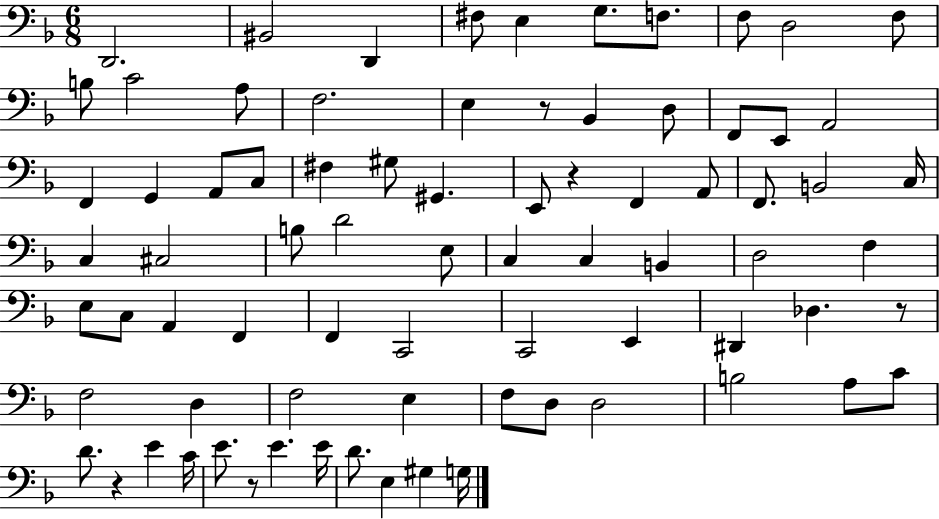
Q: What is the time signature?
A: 6/8